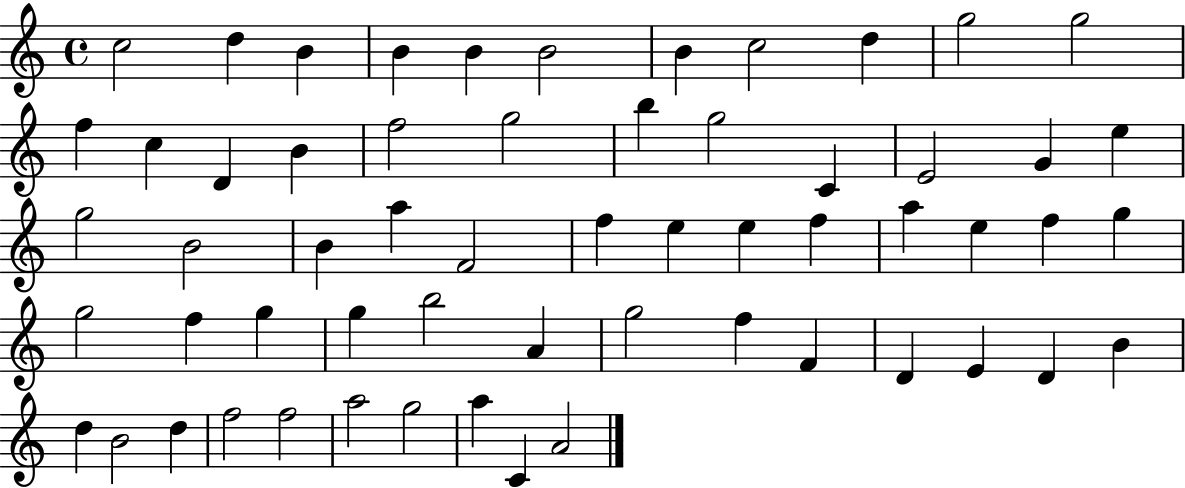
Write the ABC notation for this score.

X:1
T:
M:C
L:1/8
K:C
c4 d2 B2 | B2 B2 B4 | B2 c4 d2 | g4 g4 |
f2 c2 D2 B2 | f4 g4 | b2 g4 C2 | E4 G2 e2 |
g4 B4 | B2 a2 F4 | f2 e2 e2 f2 | a2 e2 f2 g2 |
g4 f2 g2 | g2 b4 A2 | g4 f2 F2 | D2 E2 D2 B2 |
d2 B4 d2 | f4 f4 | a4 g4 | a2 C2 A4 |]